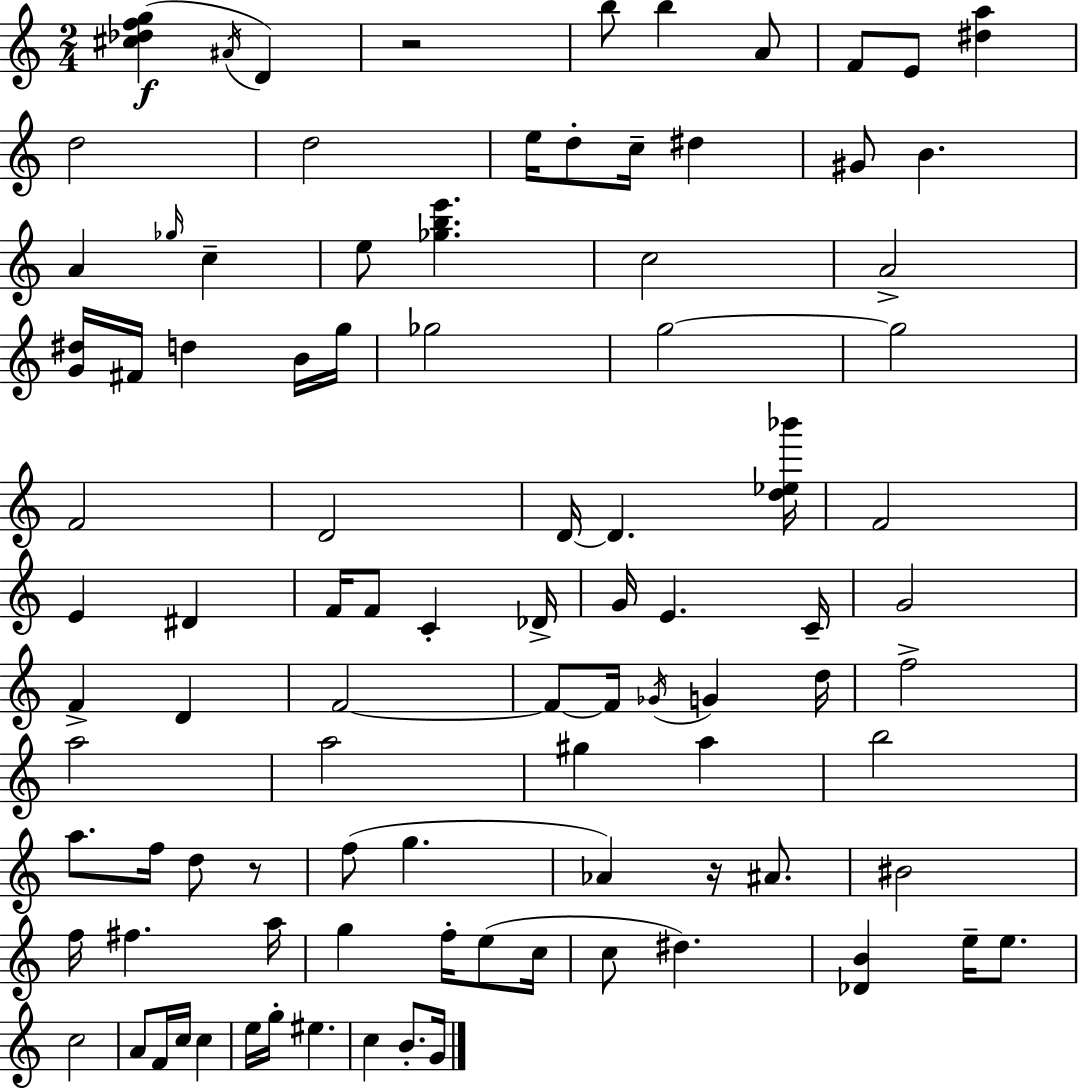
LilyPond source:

{
  \clef treble
  \numericTimeSignature
  \time 2/4
  \key c \major
  <cis'' des'' f'' g''>4(\f \acciaccatura { ais'16 } d'4) | r2 | b''8 b''4 a'8 | f'8 e'8 <dis'' a''>4 | \break d''2 | d''2 | e''16 d''8-. c''16-- dis''4 | gis'8 b'4. | \break a'4 \grace { ges''16 } c''4-- | e''8 <ges'' b'' e'''>4. | c''2 | a'2-> | \break <g' dis''>16 fis'16 d''4 b'16 g''16 | ges''2 | g''2~ | g''2 | \break f'2 | d'2 | d'16~ d'4. <d'' ees'' bes'''>16 | f'2 | \break e'4 dis'4 | f'16 f'8 c'4-. des'16-> | g'16 e'4. c'16-- | g'2 | \break f'4-> d'4 | f'2~ | f'8~ f'16 \acciaccatura { ges'16 } g'4 d''16 | f''2-> | \break a''2 | a''2 | gis''4 a''4 | b''2 | \break a''8. f''16 d''8 r8 | f''8( g''4. | aes'4) r16 ais'8. | bis'2 | \break f''16 fis''4. a''16 | g''4 f''16-. e''8( c''16 | c''8 dis''4.) | <des' b'>4 e''16-- e''8. | \break c''2 | a'8 f'16 c''16 c''4 | e''16 g''16-. eis''4. | c''4 b'8.-. g'16 | \break \bar "|."
}